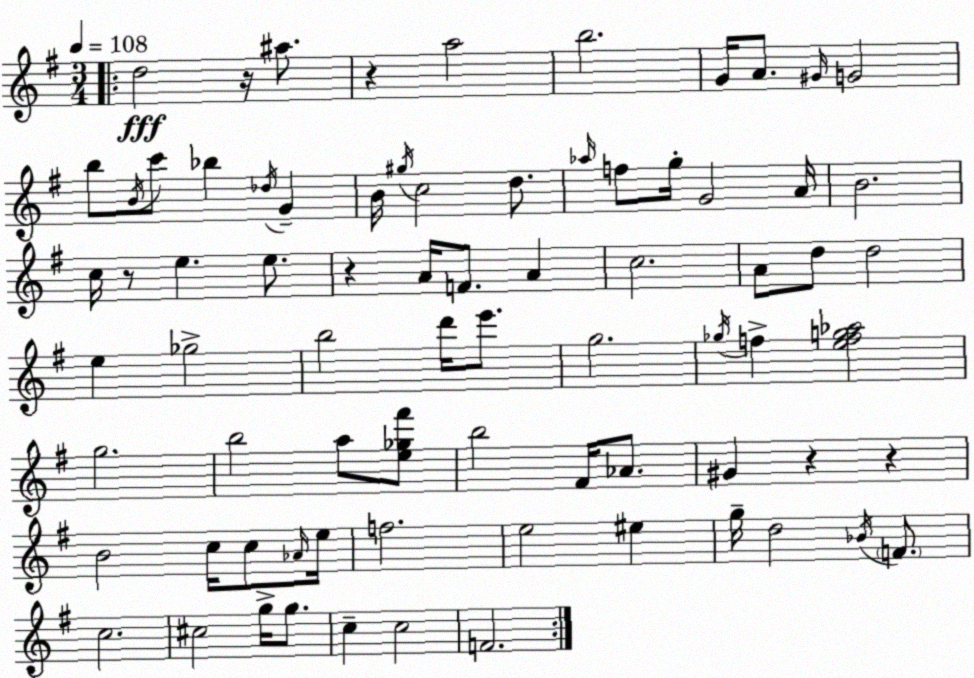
X:1
T:
M:3/4
L:1/8
Q:1/4=108
K:G
|: !fff!d4 z/2 ^a3/2 | z2 a4 | b6 | G/2 A3/2 {^G/2} =G4 |
b {/B/2} c' _b2 {/_d/2} !tenuto!G2 | B/2 {/^g/2} c4 d3/2 | {_a/2} =f .g/2 G4 =A/2 | B6 |
c/2 z e3 e3/2 | z2 A/2 =F3/2 A2 | c6 | A d d4 |
e2 !accent!_g4 | b4 d'/2 e'3/2 | g6 | {/_g/2} !accent!=f2 [e=f=g_a]4 |
g6 | b4 a [e_gf'] | b4 F/2 _A3/2 | ^G2 z2 z2 |
B4 c/2 c {_A/2} e/2 | =f6 | e4 ^e2 | !tenuto!g/2 d4 {/_B/2} =F3/2 |
c6 | ^c4 !accent!g/2 g3/2 | !tenuto!c2 c4 | =F6 :|